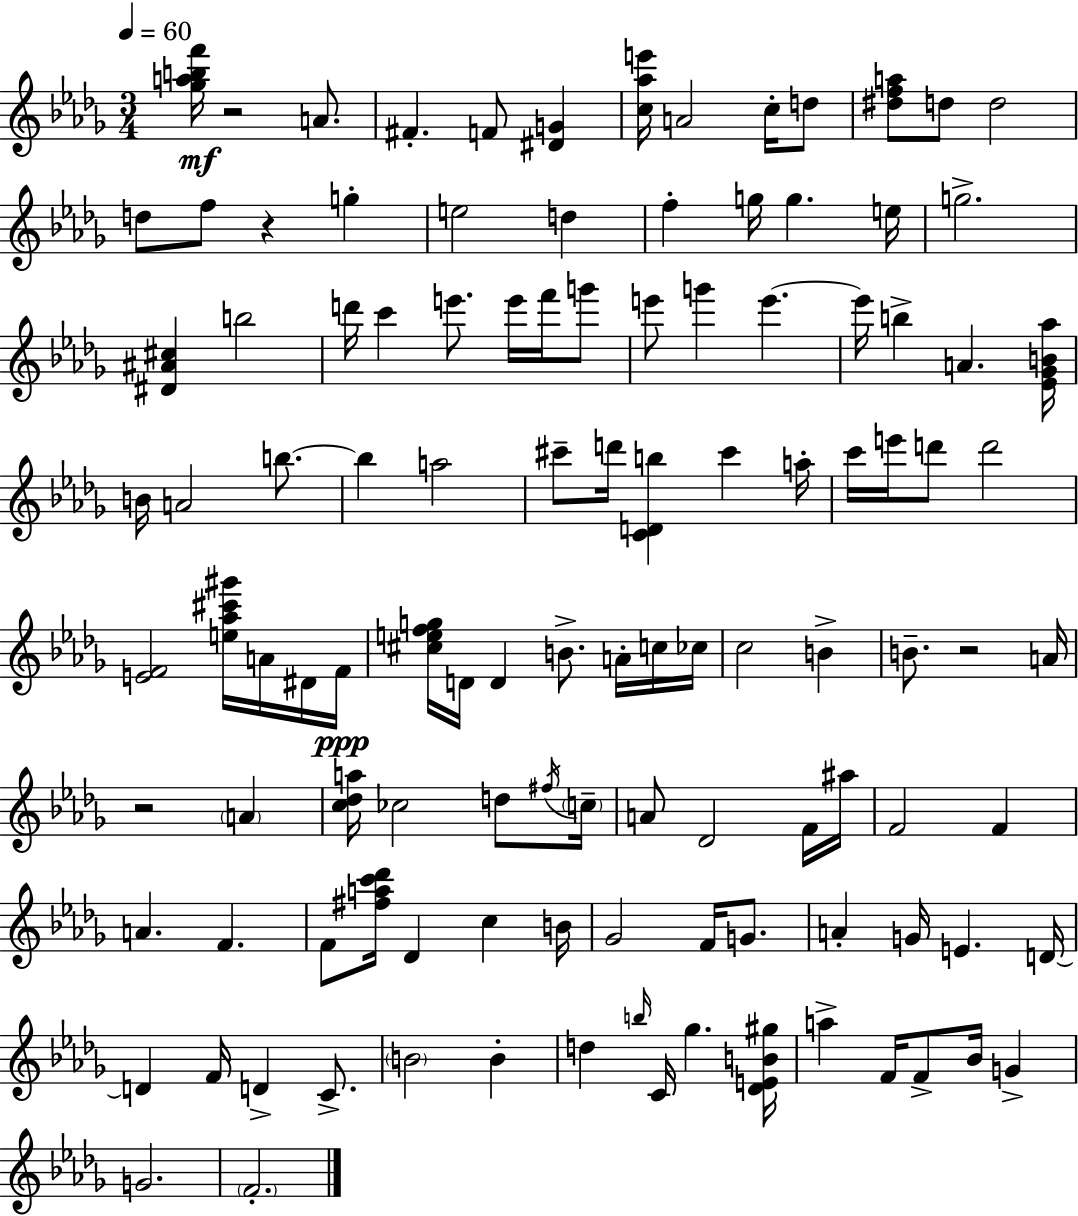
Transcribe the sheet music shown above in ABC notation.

X:1
T:
M:3/4
L:1/8
Q:1/4=60
K:Bbm
!mf![g=a=bf']/2 z4 =A3/2 | .^F3 =F [^D=G]2 | [ca=e']/2 =A4 .c/2 =d | [^df=a] =d =d4 |
=d f z2 .=g2 | =e4 =d2 | .f2 =g/2 =g3 =e/2 | !accent!=g6 |
[^D^A^c]2 =b4 | =d'/2 c'2 =e'3/2 =e'/2 f'/2 =g' | =e' =g'2 =e'3- | =e'/2 !accent!=b2 =A3 [_EG=B_a]/2 |
=B/2 =A4 =b3/2- | =b2 =a4 | !tenuto!^c' =d'/2 [=C=D=b]2 ^c'2 .=a/2 | c'/2 =e'/2 =d' =d'4 |
[=EF]4 [=ea^c'^g']/2 =A/2 ^D/2 !ppp!F/2 | [^c=ef=g]/2 =D/2 =D2 !accent!=B3/2 .=A/2 =c/2 _c/2 | c4 !accent!=B2 | !tenuto!=B3/2 z4 =A/2 |
z4 =A2 | [cd=a]/2 _c4 =d {/^f/2} !tenuto!=c/2 | =A D4 F/2 ^a/2 | F4 F2 |
=A3 F3 | F [^f=ac'd']/2 D2 c2 =B/2 | G4 F/2 =G3/2 | .=A2 =G/2 =E3 =D/2- |
=D2 F/2 !accent!=D2 !accent!C3/2 | =B4 .=B2 | =d2 {=b/2} C/2 g3 [_D=E=B^g]/2 | !accent!=a2 F/2 !accent!F B/2 !accent!=G2 |
=G6 | .F6 |]